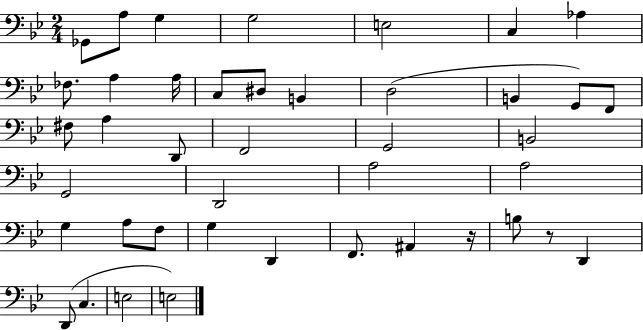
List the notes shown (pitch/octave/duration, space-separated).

Gb2/e A3/e G3/q G3/h E3/h C3/q Ab3/q Fb3/e. A3/q A3/s C3/e D#3/e B2/q D3/h B2/q G2/e F2/e F#3/e A3/q D2/e F2/h G2/h B2/h G2/h D2/h A3/h A3/h G3/q A3/e F3/e G3/q D2/q F2/e. A#2/q R/s B3/e R/e D2/q D2/e C3/q. E3/h E3/h